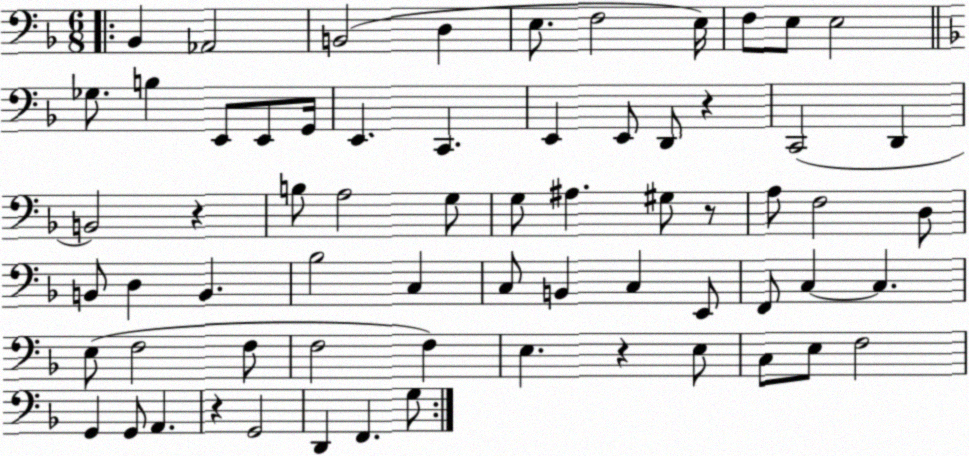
X:1
T:
M:6/8
L:1/8
K:F clef=bass
|: B,,2 _A,,4 | (=B,,4 D,2 | E,3/2 F,4 E,/2) | F, E, E,4 ||
K:F clef=bass
_G,3/2 =B,2 E,, E,, =G,,/2 | E,,3 C,,3 | E,,2 E,, D,, z2 | (C,,4 D,,2 |
=B,,4) z2 | =B, A,4 G, | G, ^A,3 ^G, z | A, F,4 D, |
=B,, D,2 =B,,3 | B,4 C,2 | C, =B,,2 C,2 E,, | F,, C,2- C,3 |
(E, F,4 F, | F,4 F,2) | E,3 z2 E, | C, E, F,4 |
G,,2 G,, A,,3 | z2 G,,4 | D,,2 F,,3 G, :|